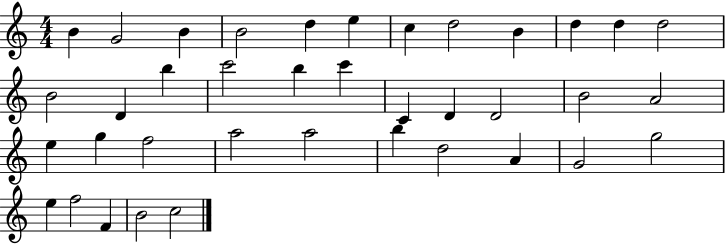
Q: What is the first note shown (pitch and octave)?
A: B4